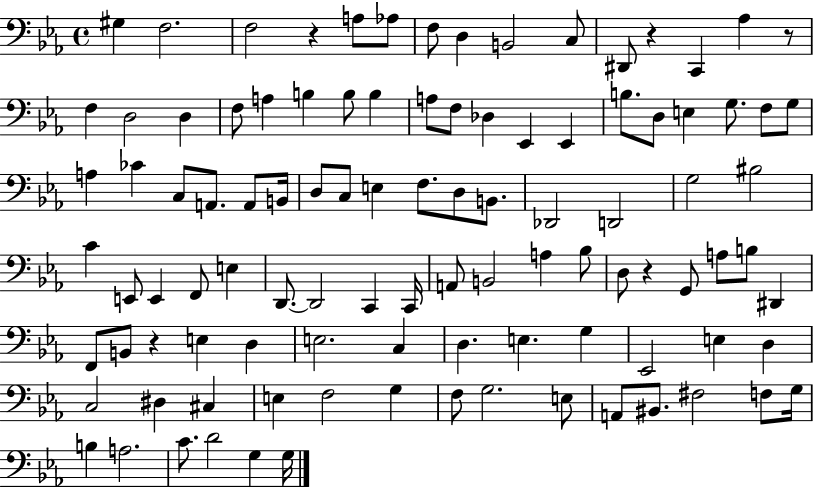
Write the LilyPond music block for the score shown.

{
  \clef bass
  \time 4/4
  \defaultTimeSignature
  \key ees \major
  gis4 f2. | f2 r4 a8 aes8 | f8 d4 b,2 c8 | dis,8 r4 c,4 aes4 r8 | \break f4 d2 d4 | f8 a4 b4 b8 b4 | a8 f8 des4 ees,4 ees,4 | b8. d8 e4 g8. f8 g8 | \break a4 ces'4 c8 a,8. a,8 b,16 | d8 c8 e4 f8. d8 b,8. | des,2 d,2 | g2 bis2 | \break c'4 e,8 e,4 f,8 e4 | d,8.~ d,2 c,4 c,16 | a,8 b,2 a4 bes8 | d8 r4 g,8 a8 b8 dis,4 | \break f,8 b,8 r4 e4 d4 | e2. c4 | d4. e4. g4 | ees,2 e4 d4 | \break c2 dis4 cis4 | e4 f2 g4 | f8 g2. e8 | a,8 bis,8. fis2 f8 g16 | \break b4 a2. | c'8. d'2 g4 g16 | \bar "|."
}